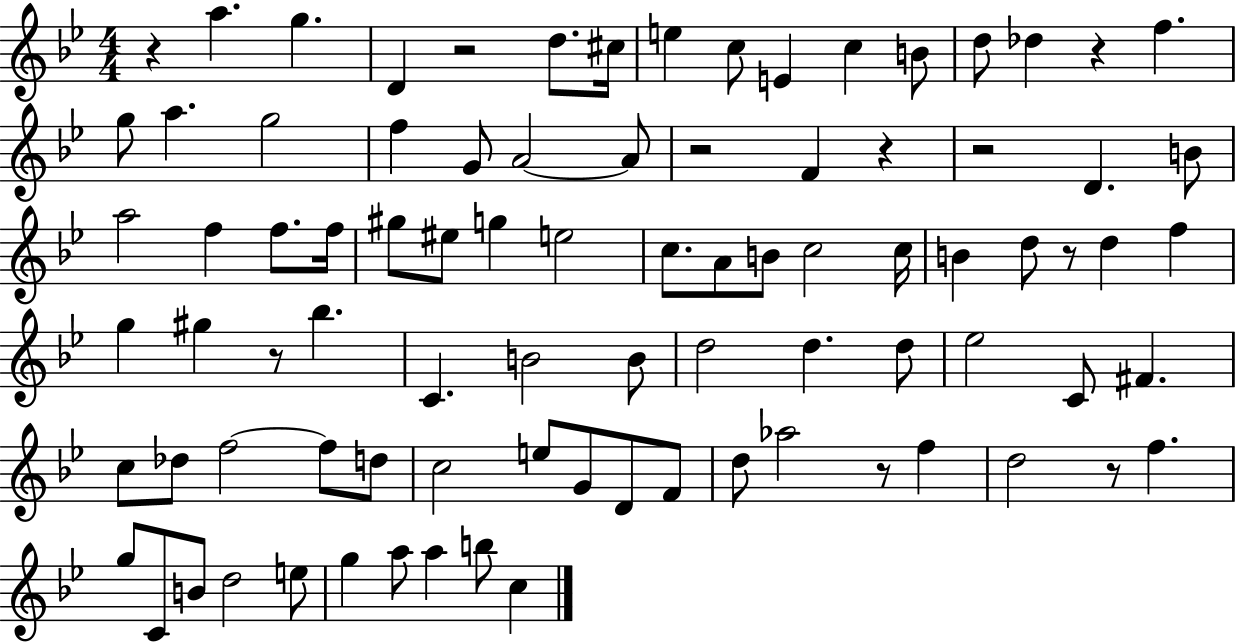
{
  \clef treble
  \numericTimeSignature
  \time 4/4
  \key bes \major
  r4 a''4. g''4. | d'4 r2 d''8. cis''16 | e''4 c''8 e'4 c''4 b'8 | d''8 des''4 r4 f''4. | \break g''8 a''4. g''2 | f''4 g'8 a'2~ a'8 | r2 f'4 r4 | r2 d'4. b'8 | \break a''2 f''4 f''8. f''16 | gis''8 eis''8 g''4 e''2 | c''8. a'8 b'8 c''2 c''16 | b'4 d''8 r8 d''4 f''4 | \break g''4 gis''4 r8 bes''4. | c'4. b'2 b'8 | d''2 d''4. d''8 | ees''2 c'8 fis'4. | \break c''8 des''8 f''2~ f''8 d''8 | c''2 e''8 g'8 d'8 f'8 | d''8 aes''2 r8 f''4 | d''2 r8 f''4. | \break g''8 c'8 b'8 d''2 e''8 | g''4 a''8 a''4 b''8 c''4 | \bar "|."
}